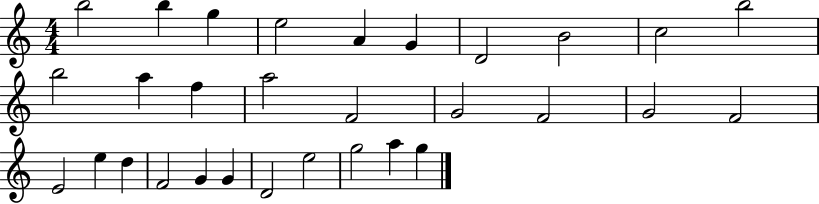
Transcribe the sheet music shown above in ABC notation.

X:1
T:
M:4/4
L:1/8
K:C
b4 b2 g2 | e4 A2 G2 | D4 B4 | c4 b4 |
b4 a2 f2 | a4 F4 | G4 F4 | G4 F4 |
E4 e2 d2 | F4 G2 G2 | D4 e4 | g4 a2 g2 |]